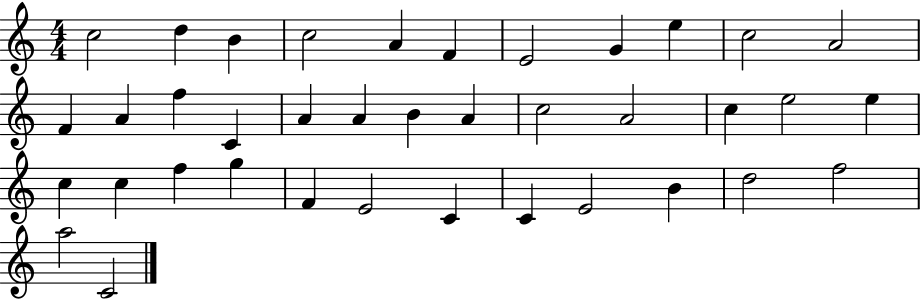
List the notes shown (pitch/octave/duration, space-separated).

C5/h D5/q B4/q C5/h A4/q F4/q E4/h G4/q E5/q C5/h A4/h F4/q A4/q F5/q C4/q A4/q A4/q B4/q A4/q C5/h A4/h C5/q E5/h E5/q C5/q C5/q F5/q G5/q F4/q E4/h C4/q C4/q E4/h B4/q D5/h F5/h A5/h C4/h